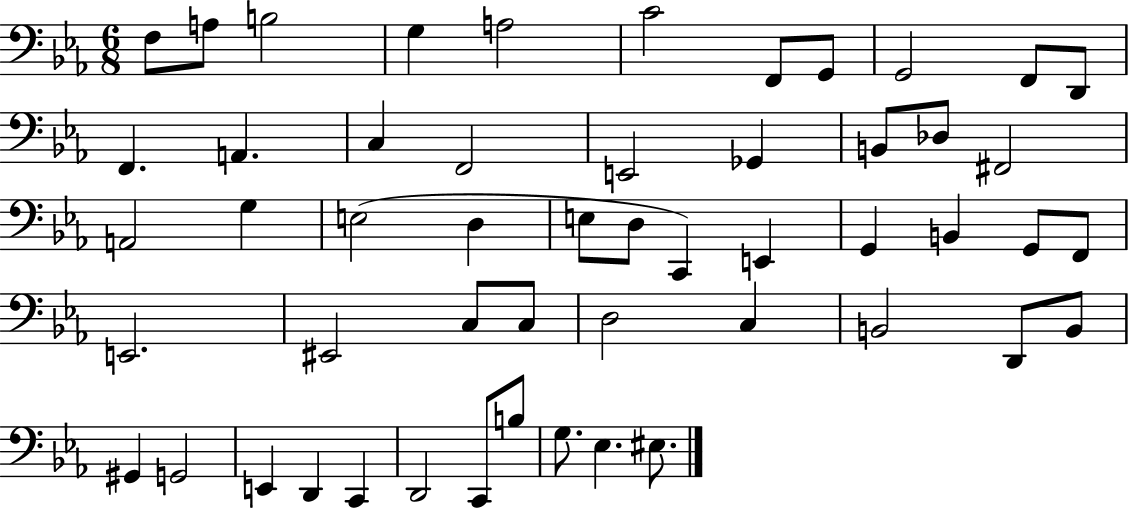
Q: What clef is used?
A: bass